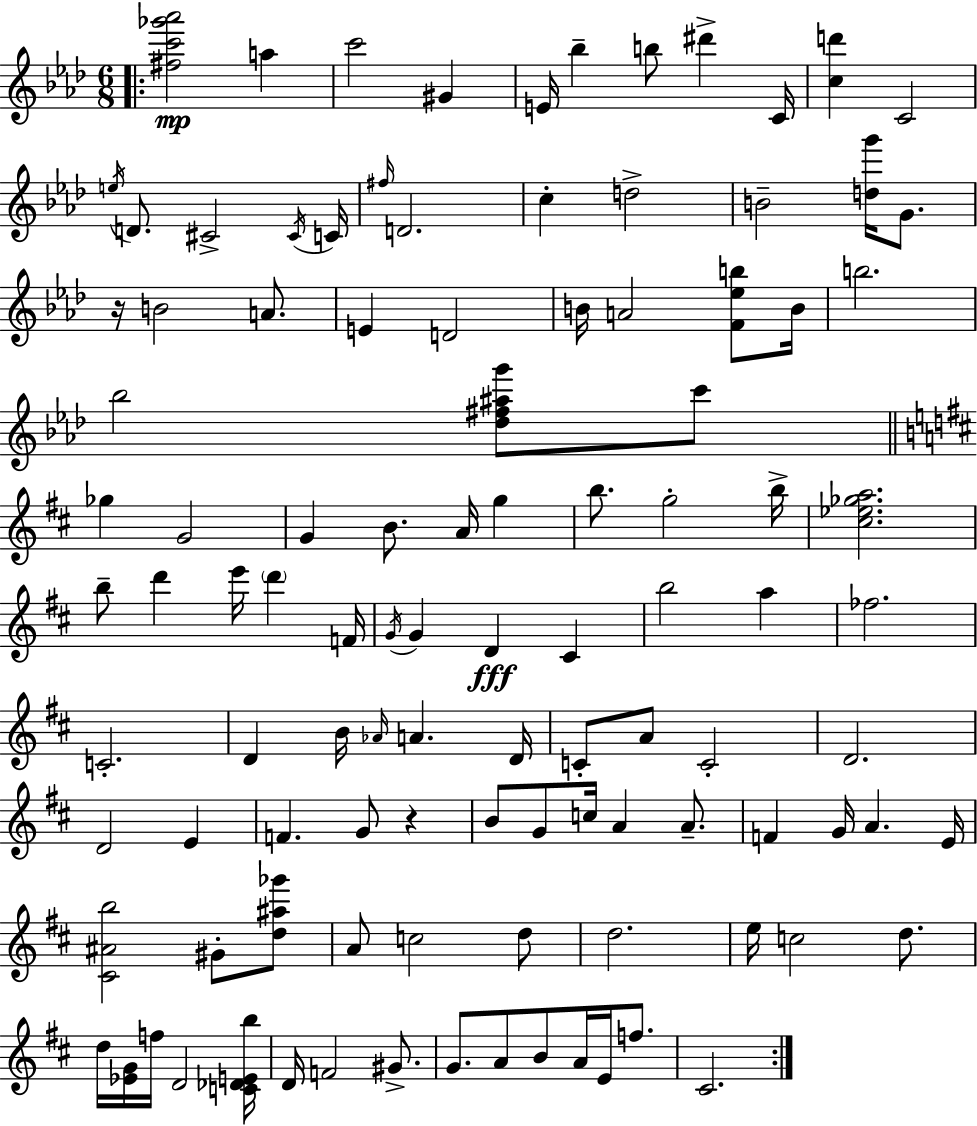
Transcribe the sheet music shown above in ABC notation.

X:1
T:
M:6/8
L:1/8
K:Fm
|: !mp![^fc'_g'a']4 =a2 | c'4 ^G2 | =E/2 !tenuto!b2 =b !accent!^d'2 C/2 | [c=d']2 C4 |
{/=e/2} =D3/2 !accent!^C4 {/^C/2} =C/2 | {^f/2} =D6 | .c2 !accent!=d4 | !tenuto!=B4 [=dg']/2 G3/2 |
z/2 =B4 =A3/2 | =E2 =D4 | =B/2 =A4 [Fe=b] =B/2 | =b6 |
b4 [d^f^ag'] c' ||
K:D
_g2 =G4 | G2 B3/2 A/2 g2 | b3/2 .g4 !accent!b/2 | [c_e_ga]6 |
!tenuto!b d'2 e'/2 d'2 =F/2 | {/G/2} G2 !fff!D2 C2 | b4 a2 | _f6 |
.=C6 | D2 B/2 {_A/2} =A3 D/2 | .=C A .=C4 | D6 |
D4 E2 | =F3 G z2 | B G =c/2 A2 !tenuto!A3/2 | =F2 G/2 A3 E/2 |
[C^Ab]4 .^G [d^a_g'] | A =c4 d | d6 | e/2 =c4 d3/2 |
d/2 [_EG]/2 =f/2 D4 [=C_D=Eb]/2 | D/2 =F4 !accent!^G3/2 | G3/2 A B A/2 E/2 =f3/2 | C6 :|